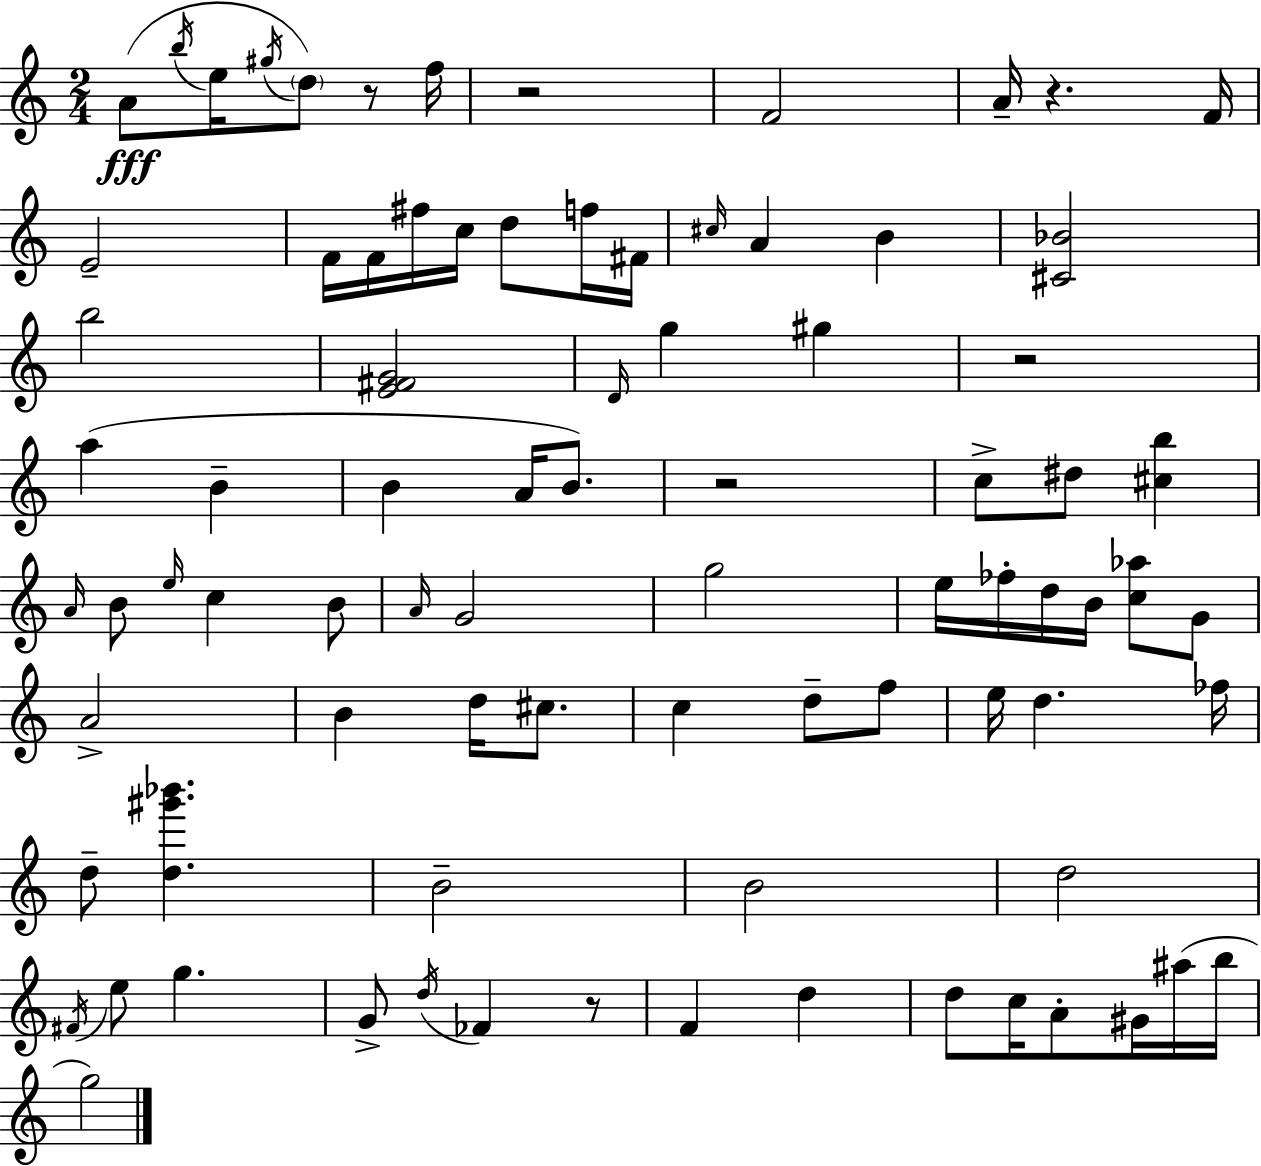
X:1
T:
M:2/4
L:1/8
K:Am
(!fff!A {/b/2} e/2 {/^g/2} d) z f/2 | z4 | F4 | !tenuto!A/2 z3 F/2 |
!tenuto!E4 | F/2 F/2 ^f/2 c/2 d =f/2 ^F/2 | {^c/2} A2 B2 | [^C_B]4 |
b4 | [E^FG]4 | {D/2} g2 ^g2 | z4 |
(a2 !tenuto!B2 | B2 A/2 B3/2) | z4 | !accent!c ^d [^cb]2 |
{A/2} B {e/2} c2 B | {A/2} G4 | g4 | e/2 ._f/2 d/2 B/2 [c_a] G |
!accent!A4 | B2 d/2 ^c3/2 | c2 !tenuto!d f | e/2 d3 _f/2 |
!tenuto!d [d^g'_b']3 | !tenuto!B4 | B4 | d4 |
{/^F/2} e g3 | !accent!G {/d/2} _F2 z | F2 d2 | d c/2 .A ^G/2 (^a/2 b/2 |
g4) |]